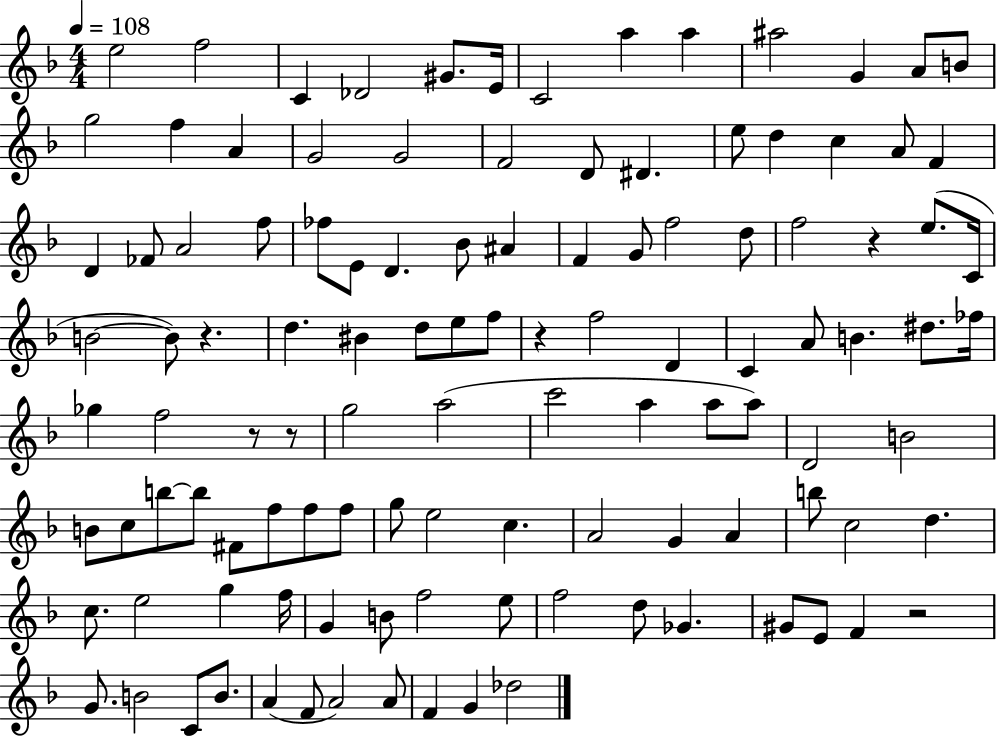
X:1
T:
M:4/4
L:1/8
Q:1/4=108
K:F
e4 f4 | C2 _D4 ^G3/2 E/2 | C4 a2 a2 | ^a4 G2 =A =B |
g4 f2 A2 | G4 G4 | F4 D ^D3 | e d2 c2 A F2 |
D2 _F A4 =f | _f E D3 B ^A2 | F2 G f4 d | f4 z2 (e3/2 C/2 |
=B4- =B) z3 | d3 ^B2 d e f | z2 f4 D2 | C2 A =B3 ^d3/2 _f/2 |
_g2 f4 z z | g4 (a4 | c'4 a2 a a) | D4 =B4 |
=B c =b- =b ^F =f =f =f | g e4 c3 | A4 G2 A2 | =b c4 d3 |
c3/2 e4 g2 f/2 | G2 =B f4 e | f4 d _G3 | ^G E F2 z4 |
G3/2 =B4 C =B3/2 | (A2 F A4) A | F2 G2 _d4 |]